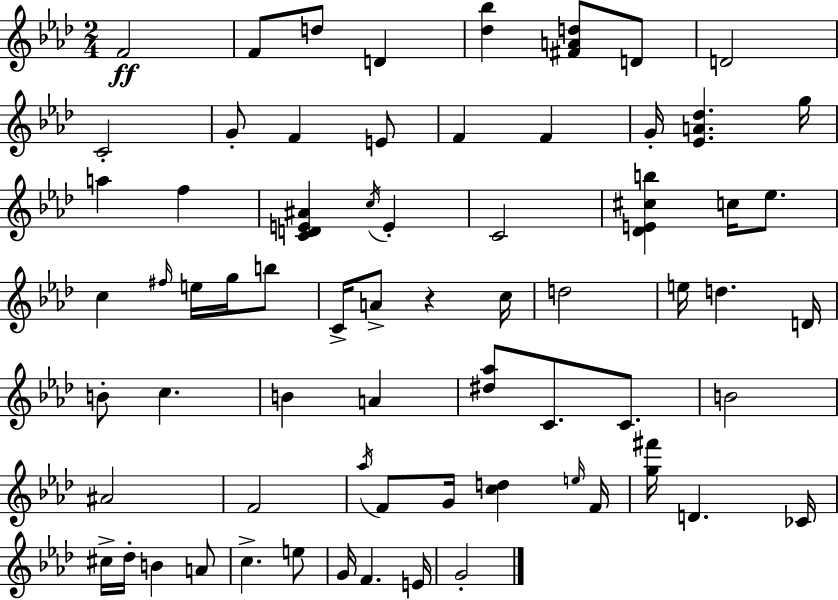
F4/h F4/e D5/e D4/q [Db5,Bb5]/q [F#4,A4,D5]/e D4/e D4/h C4/h G4/e F4/q E4/e F4/q F4/q G4/s [Eb4,A4,Db5]/q. G5/s A5/q F5/q [C4,D4,E4,A#4]/q {C5/s} E4/q C4/h [Db4,E4,C#5,B5]/q C5/s Eb5/e. C5/q {F#5/s} E5/s G5/s B5/e C4/s A4/e R/q C5/s D5/h E5/s D5/q. D4/s B4/e C5/q. B4/q A4/q [D#5,Ab5]/e C4/e. C4/e. B4/h A#4/h F4/h {Ab5/s} F4/e G4/s [C5,D5]/q {E5/s} F4/s [G5,F#6]/s D4/q. Cb4/s C#5/s Db5/s B4/q A4/e C5/q. E5/e G4/s F4/q. E4/s G4/h